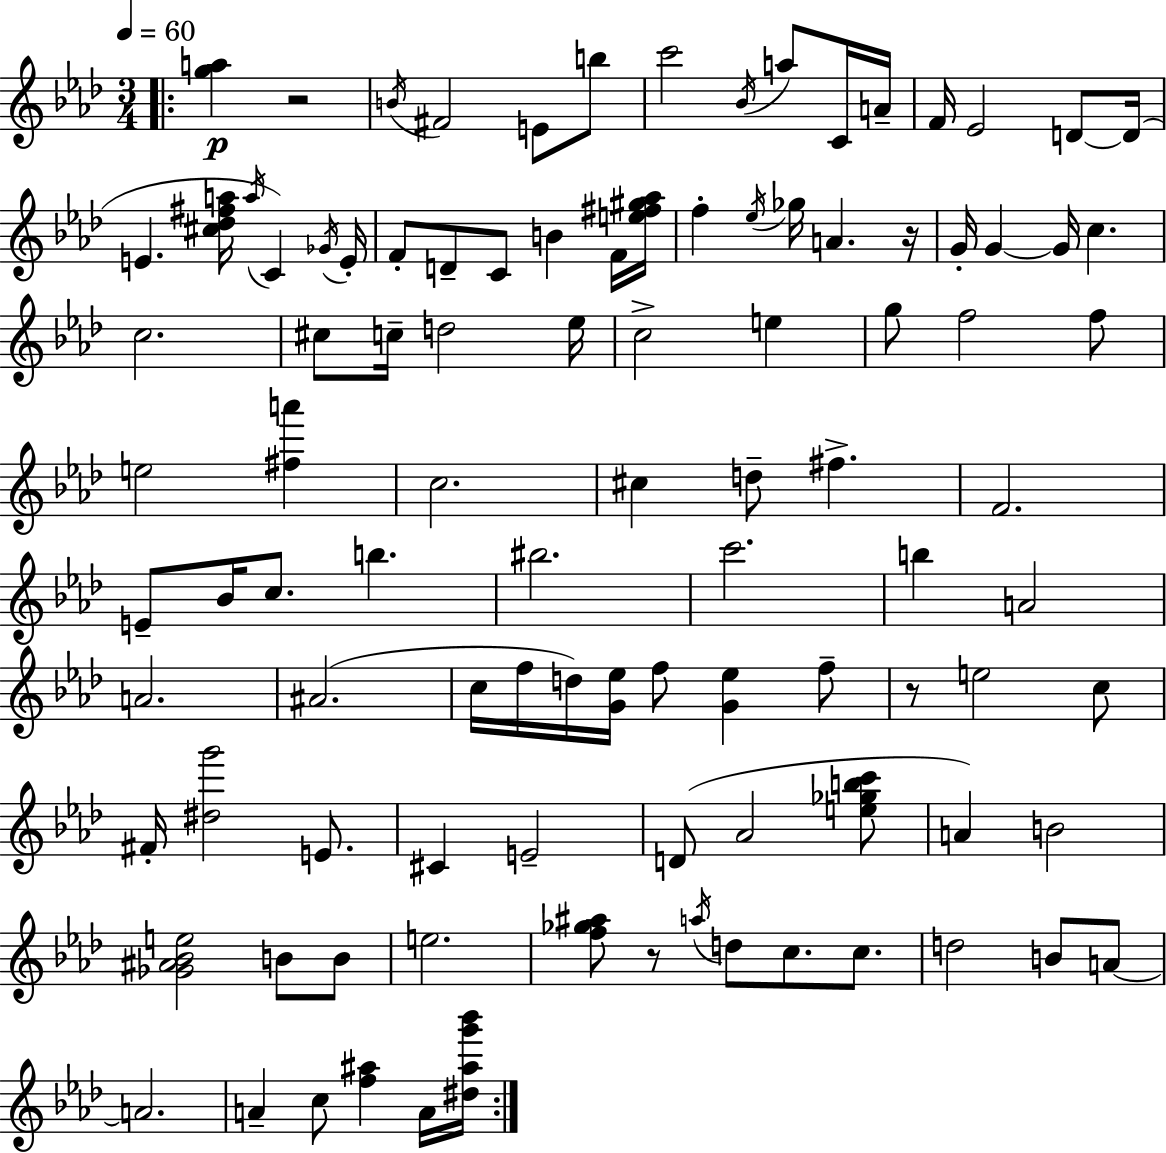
{
  \clef treble
  \numericTimeSignature
  \time 3/4
  \key f \minor
  \tempo 4 = 60
  \repeat volta 2 { \bar ".|:" <g'' a''>4\p r2 | \acciaccatura { b'16 } fis'2 e'8 b''8 | c'''2 \acciaccatura { bes'16 } a''8 c'16 a'16-- | f'16 ees'2 d'8~ d'16( | \break e'4. <cis'' des'' fis'' a''>16 \acciaccatura { a''16 } c'4) \acciaccatura { ges'16 } e'16-. | f'8-. d'8-- c'8 b'4 f'16 <e'' fis'' gis'' aes''>16 | f''4-. \acciaccatura { ees''16 } ges''16 a'4. r16 | g'16-. g'4~ g'16 c''4. | \break c''2. | cis''8 c''16-- d''2 ees''16 | c''2-> e''4 | g''8 f''2 f''8 | \break e''2 <fis'' a'''>4 | c''2. | cis''4 d''8-- fis''4.-> | f'2. | \break e'8-- bes'16 c''8. b''4. | bis''2. | c'''2. | b''4 a'2 | \break a'2. | ais'2.( | c''16 f''16 d''16) <g' ees''>16 f''8 <g' ees''>4 f''8-- | r8 e''2 c''8 | \break fis'16-. <dis'' g'''>2 e'8. | cis'4 e'2-- | d'8( aes'2 <e'' ges'' b'' c'''>8 | a'4) b'2 | \break <ges' ais' bes' e''>2 b'8 b'8 | e''2. | <f'' ges'' ais''>8 r8 \acciaccatura { a''16 } d''8 c''8. c''8. | d''2 b'8 a'8~ | \break a'2. | a'4-- c''8 <f'' ais''>4 a'16 <dis'' ais'' g''' bes'''>16 | }
}